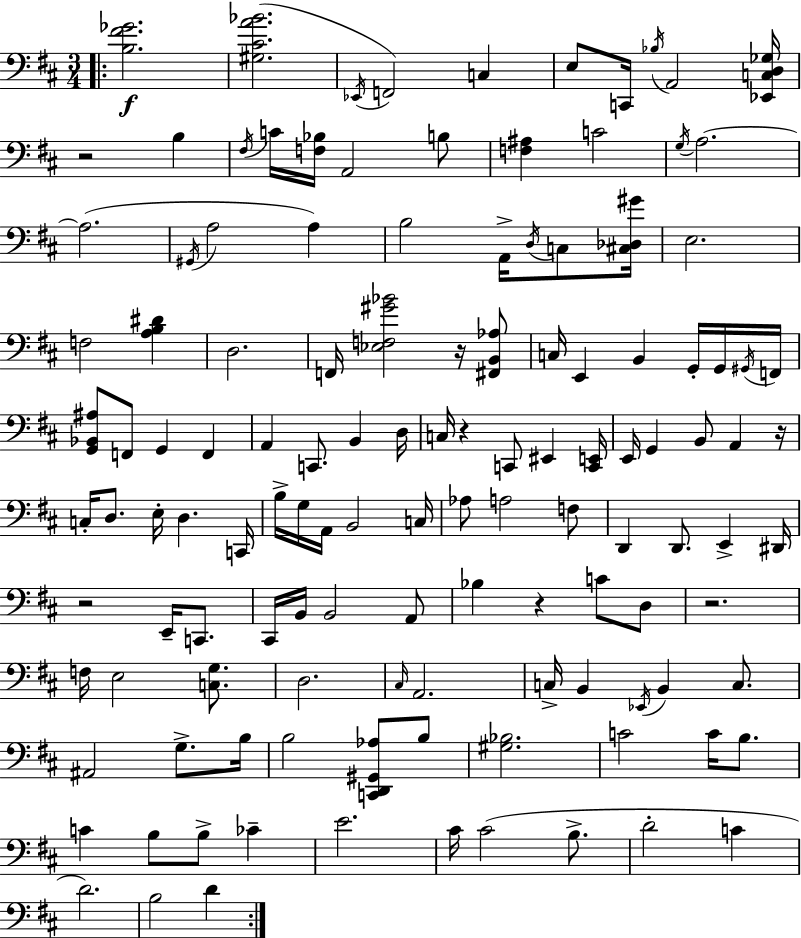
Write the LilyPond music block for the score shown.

{
  \clef bass
  \numericTimeSignature
  \time 3/4
  \key d \major
  \repeat volta 2 { \bar ".|:" <b fis' ges'>2.\f | <gis cis' a' bes'>2.( | \acciaccatura { ees,16 } f,2) c4 | e8 c,16 \acciaccatura { bes16 } a,2 <ees, c d ges>16 | \break r2 b4 | \acciaccatura { fis16 } c'16 <f bes>16 a,2 b8 | <f ais>4 c'2 | \acciaccatura { g16 } a2.~ | \break a2.( | \acciaccatura { gis,16 } a2 a4) | b2 a,16-> \acciaccatura { d16 } c8 <cis des gis'>16 | e2. | \break f2 <a b dis'>4 | d2. | f,16 <ees f gis' bes'>2 r16 <fis, b, aes>8 | c16 e,4 b,4 g,16-. g,16 \acciaccatura { gis,16 } f,16 | \break <g, bes, ais>8 f,8 g,4 f,4 | a,4 c,8. b,4 d16 | c16 r4 c,8 eis,4 <c, e,>16 | e,16 g,4 b,8 a,4 r16 | \break c16-. d8. e16-. d4. c,16 | b16-> g16 a,16 b,2 c16 | aes8 a2 f8 | d,4 d,8. e,4-> dis,16 | \break r2 e,16-- c,8. | cis,16 b,16 b,2 a,8 | bes4 r4 c'8 d8 | r2. | \break f16 e2 <c g>8. | d2. | \grace { cis16 } a,2. | c16-> b,4 \acciaccatura { ees,16 } b,4 c8. | \break ais,2 g8.-> b16 | b2 <c, d, gis, aes>8 b8 | <gis bes>2. | c'2 c'16 b8. | \break c'4 b8 b8-> ces'4-- | e'2. | cis'16 cis'2( b8.-> | d'2-. c'4 | \break d'2.) | b2 d'4 | }
}